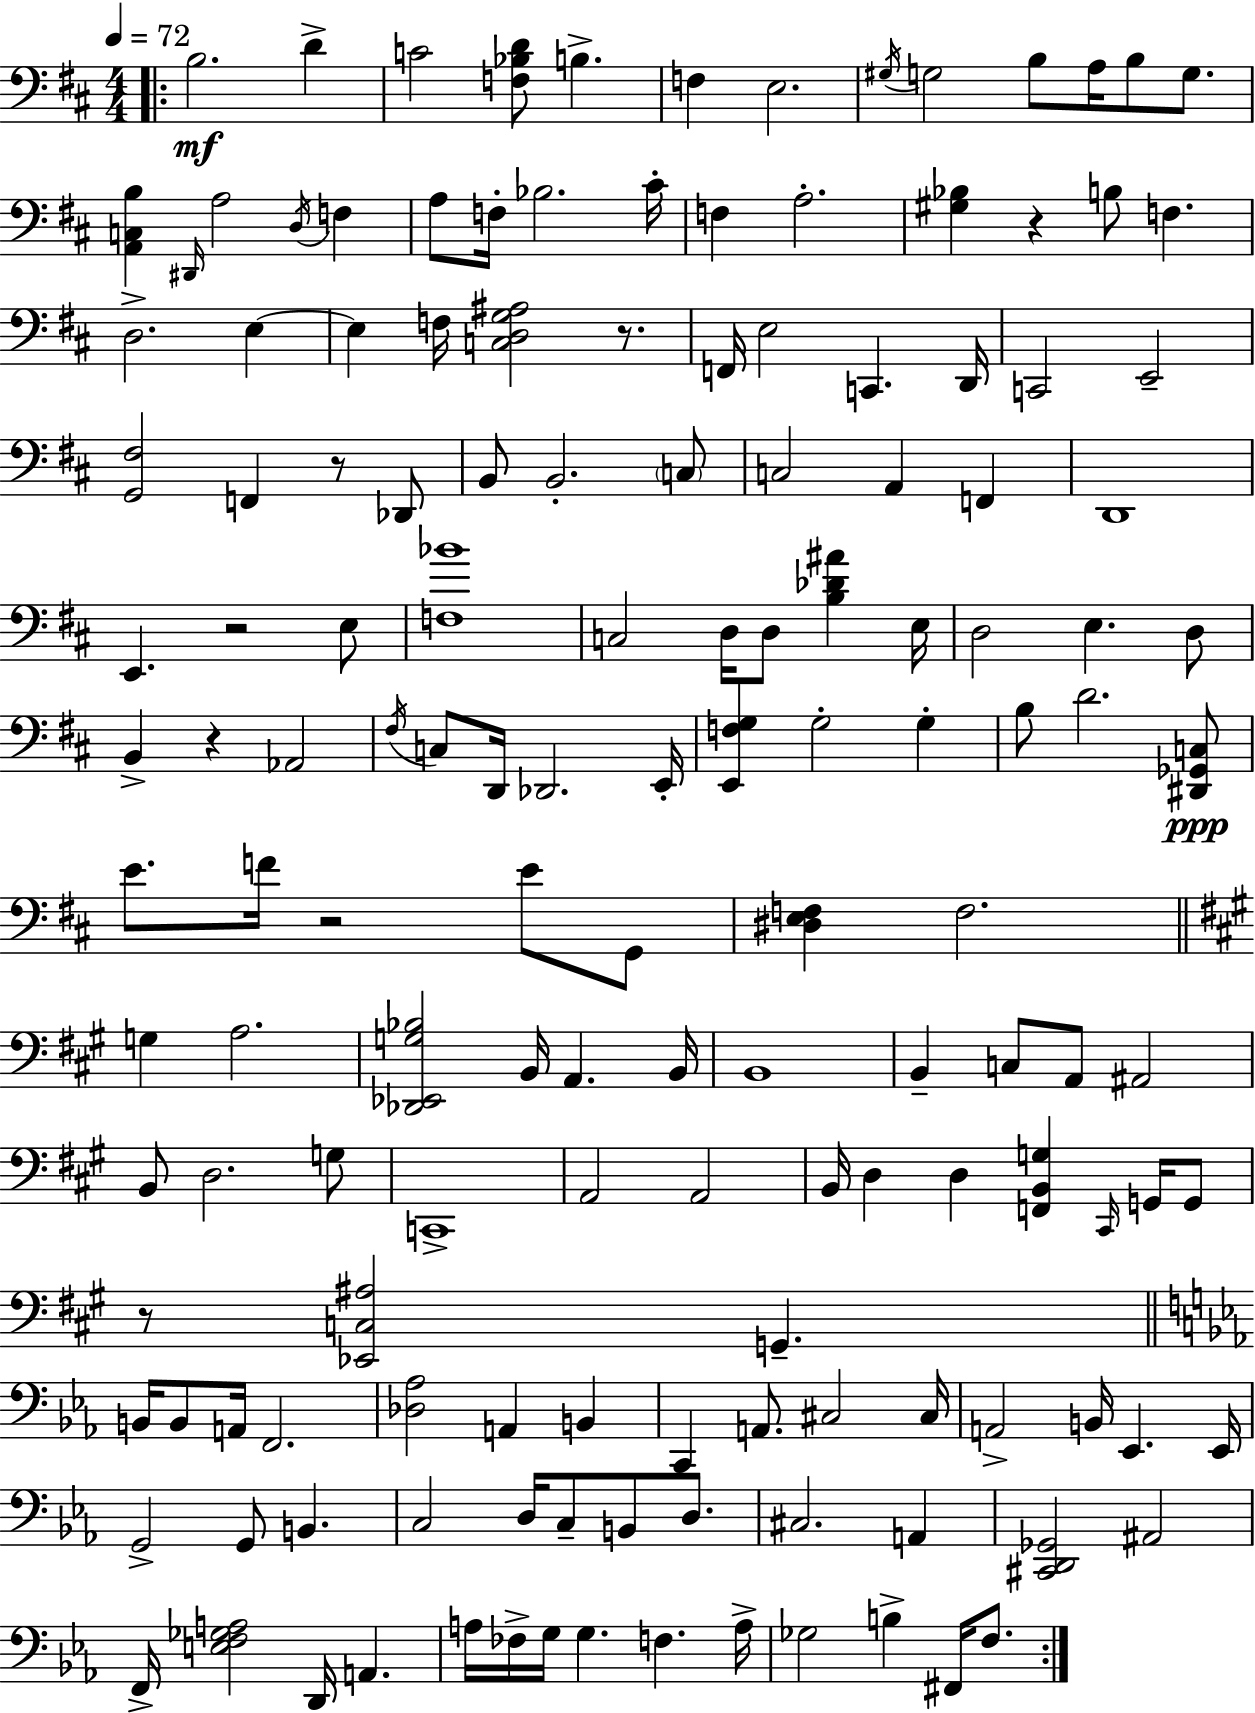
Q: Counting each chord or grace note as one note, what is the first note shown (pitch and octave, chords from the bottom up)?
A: B3